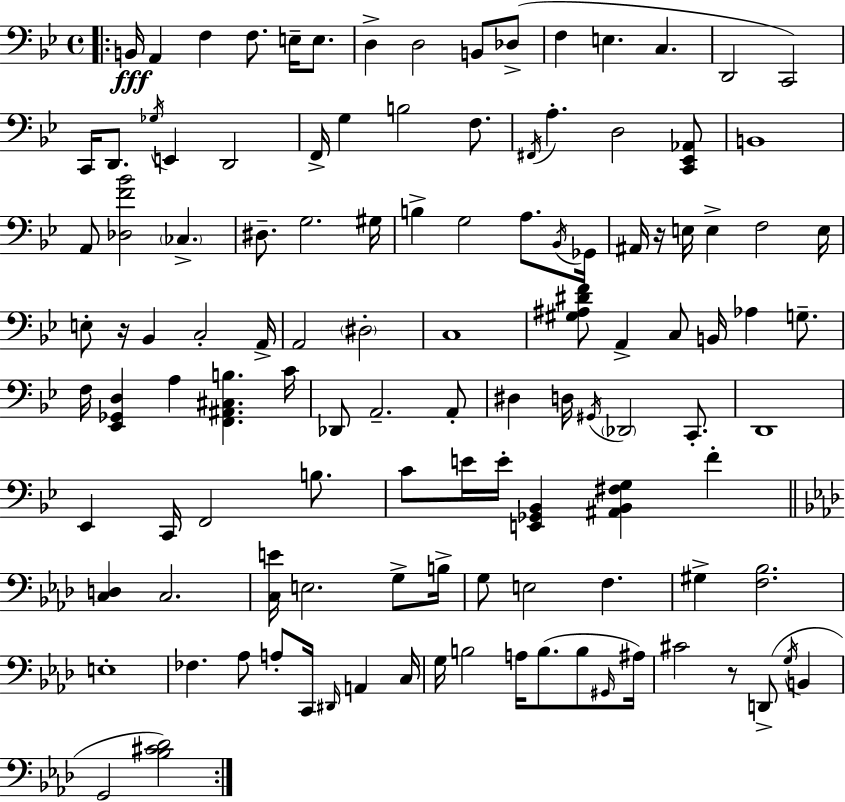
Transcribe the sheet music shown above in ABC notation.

X:1
T:
M:C
L:1/8
K:Gm clef=bass
|: !fff!=B,,/2 A,,2 F,2 F,3/2 !tenuto!=E,/2 =E,3/2 | !accent!D,2 D,4 =B,, (!accent!_D, | F,2 =E,3 C,3 | D,,4 C,,4) |
C,,/2 D,,3/2 {/_G,/2} =E,,2 D,,4 | !accent!F,,/2 G,2 =B,4 F,3/2 | {/^F,,/2} .A,3 D,4 [C,,E,,_A,,] | =B,,8 |
A,, [_D,FB]4 !accent!_C,3 | !tenuto!^D,3/2 G,6 ^G,/2 | !accent!=B,2 G,4 A,3/2 {/_B,,/2} _G,,/2 | ^A,,/2 z/2 =E,/2 !accent!=E,2 F,4 =E,/2 |
.=E, z/2 B,,2 .C,4 !accent!A,,/2 | A,,4 .^D,4 | C,8 | [^G,^A,^DF] !accent!=A,,2 C, =B,,/2 _A,2 !tenuto!=G,3/2 |
F,/2 [E,,_G,,D,]2 A,2 [F,,^A,,^C,=B,]3 =C/2 | _D,, !tenuto!A,,6 .A,, | ^D,2 =D,/2 {/^G,,/2} _D,,4 .C,,3/2 | D,,8 |
E,,2 C,,/2 F,,4 =B,3/2 | C =E/2 .=E/2 [=E,,_G,,B,,]2 [^A,,B,,^F,=G,]2 .=F2 ||
K:Ab clef=bass
[C,=D,]2 C,6 | [C,=E]/2 =E,6 !accent!G, !accent!=B,/2 | G, =E,4 F,3 | !accent!^G,2 [F,B,]6 |
.=E,8 | _F,3 A, .=A, C,,/2 {^D,,/2} =A,,2 C,/2 | G,/2 =B,4 =A,/2 (=B,3/2 =B, {^G,,/2} ^A,/2) | ^C4 z (!accent!=D,, {/G,/2} =B,,2 |
G,,4 [B,^CD]4) :|